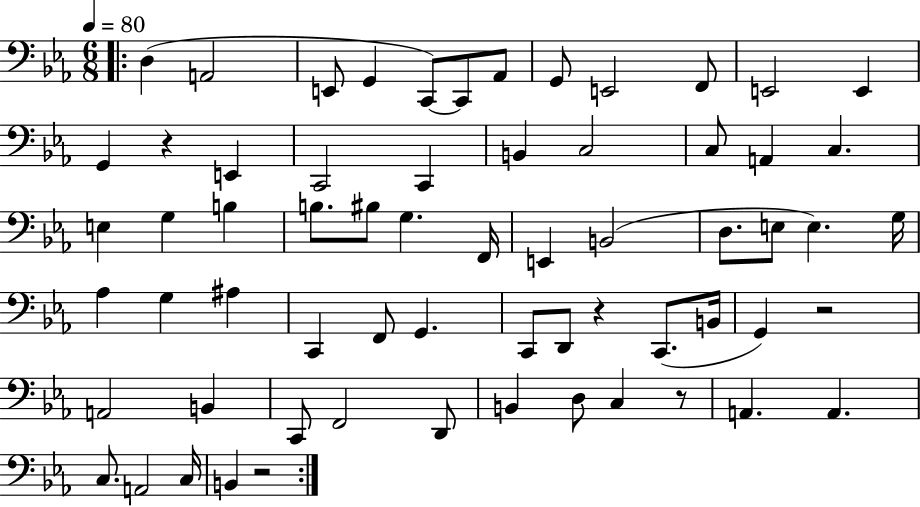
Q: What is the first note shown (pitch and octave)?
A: D3